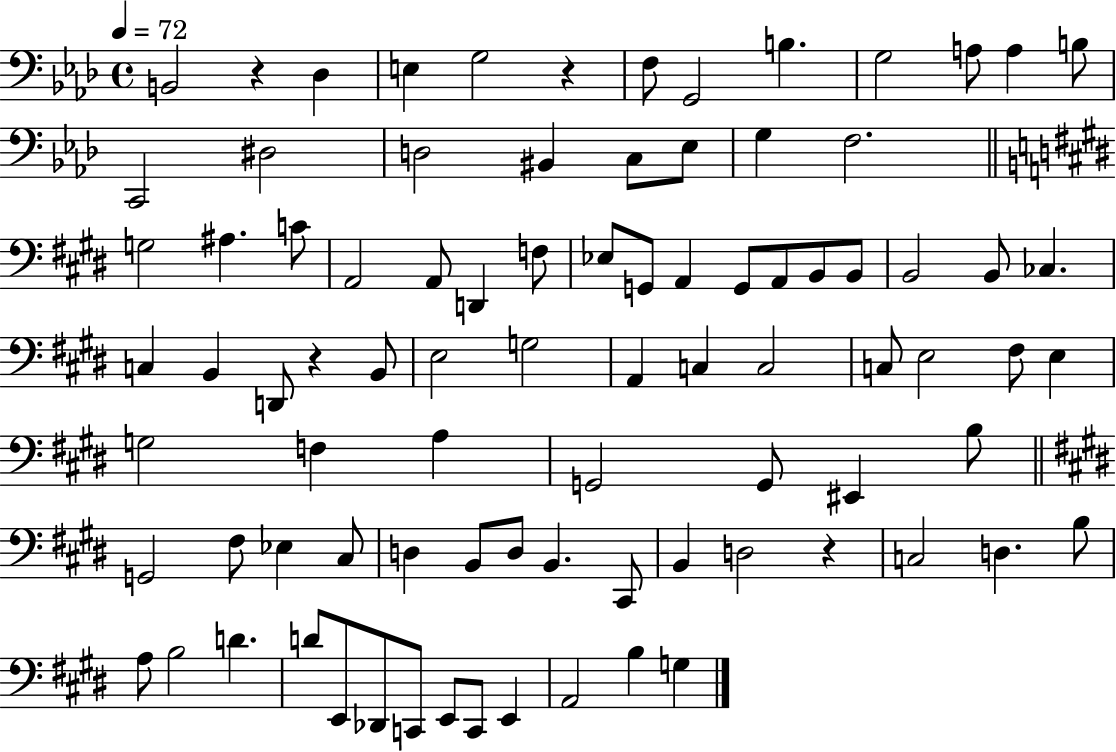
X:1
T:
M:C
L:1/8
Q:1/4=72
K:Ab clef=bass
=B,,4 z2 D,2 | =E,2 G,4 z2 | F, G,,4 =B,3 | G,4 =A, =A,2 =B, |
C,,4 ^D,4 | =D,4 ^B,,2 C, E, | G,2 F,6 ||
K:E clef=bass
=G,4 ^A,3 =C | A,,4 A,, =D,,2 =F, | _E, =G,, A,,2 =G,, A,, B,, B,, | B,,4 B,, _C,3 |
=C,2 B,,2 =D,, z2 B,, | E,4 =G,4 | A,,2 =C,2 =C,4 | =C, E,4 F, E,2 |
=G,4 =F,2 A,2 | =G,,4 =G,, ^E,,2 B, ||
K:E clef=bass
=G,,4 F, _E,2 C, | =D,2 B,, =D, B,,3 C,, | B,,2 =D,4 z2 | =C,4 =D,3 B, |
A, B,4 =D3 | =D E,, _D,, =C,, E,, =C,, E,,2 | A,,4 B,2 =G,2 |]